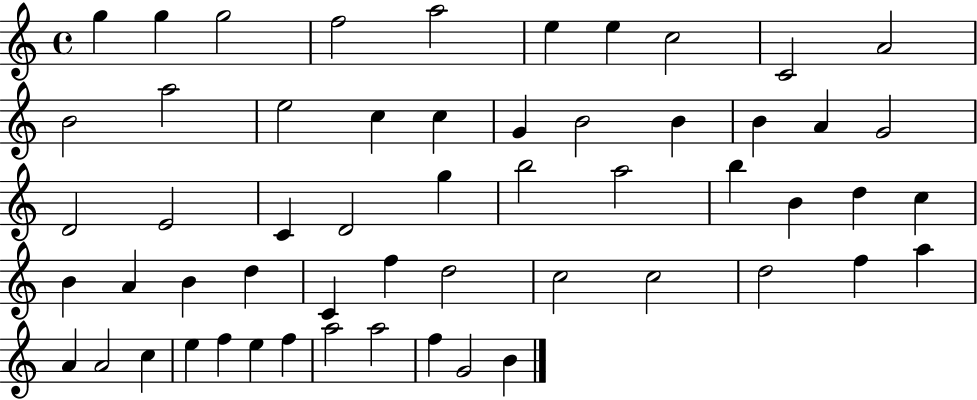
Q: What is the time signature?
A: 4/4